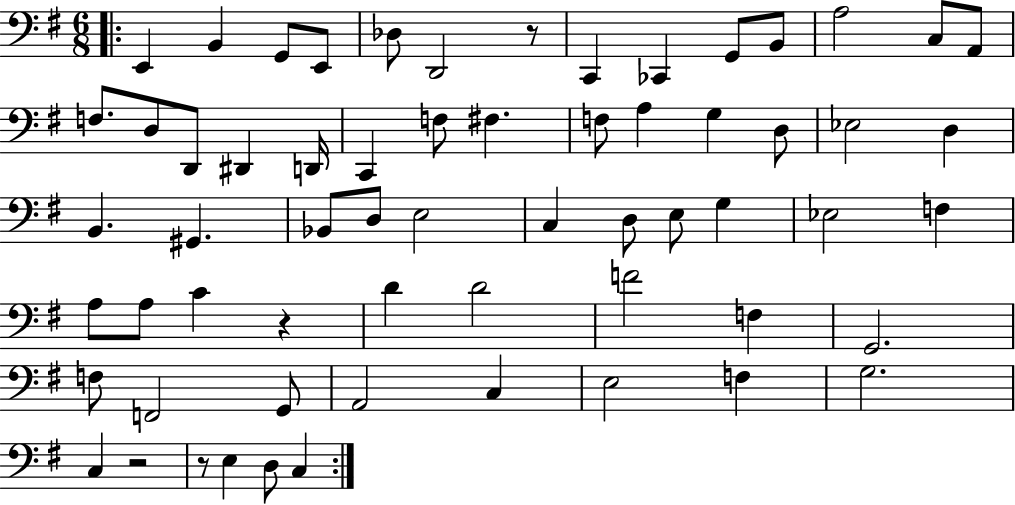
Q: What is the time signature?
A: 6/8